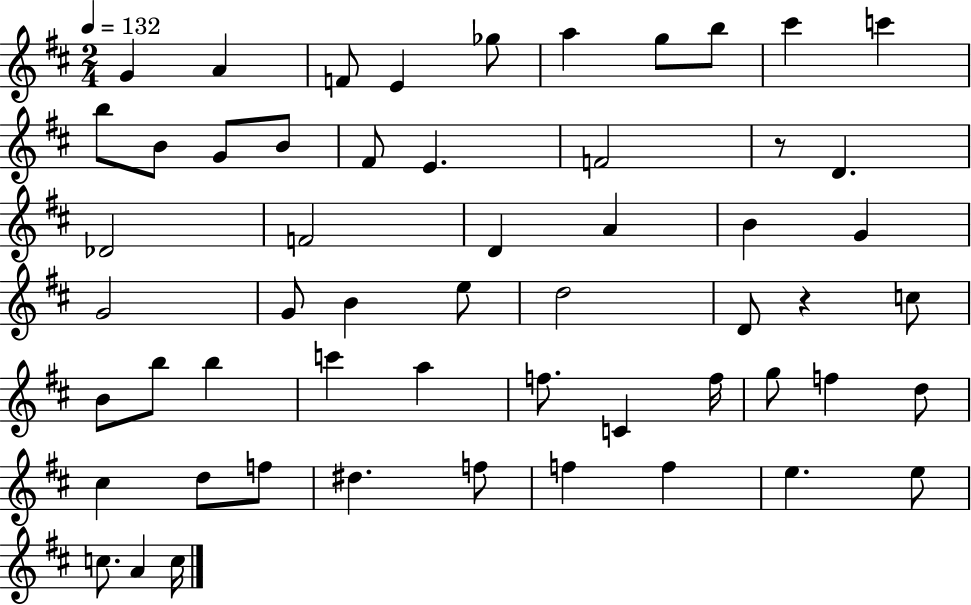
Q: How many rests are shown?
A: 2